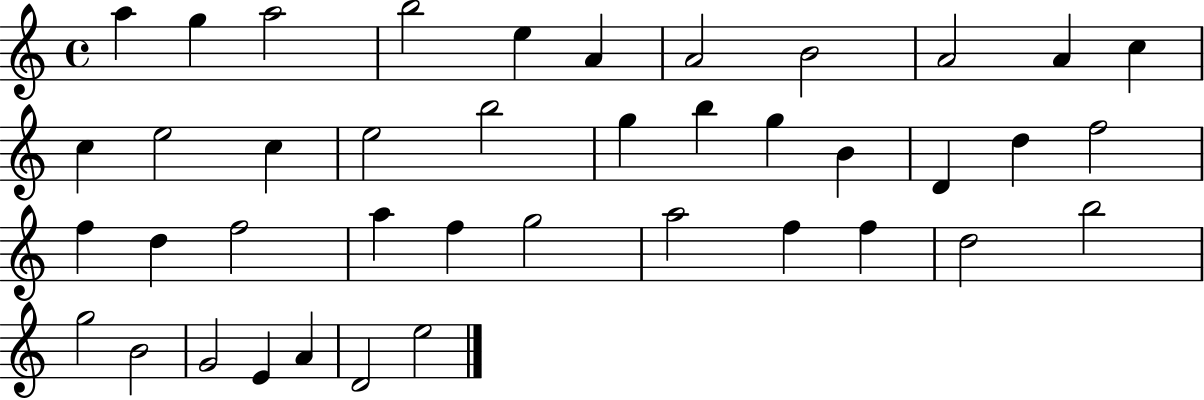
A5/q G5/q A5/h B5/h E5/q A4/q A4/h B4/h A4/h A4/q C5/q C5/q E5/h C5/q E5/h B5/h G5/q B5/q G5/q B4/q D4/q D5/q F5/h F5/q D5/q F5/h A5/q F5/q G5/h A5/h F5/q F5/q D5/h B5/h G5/h B4/h G4/h E4/q A4/q D4/h E5/h